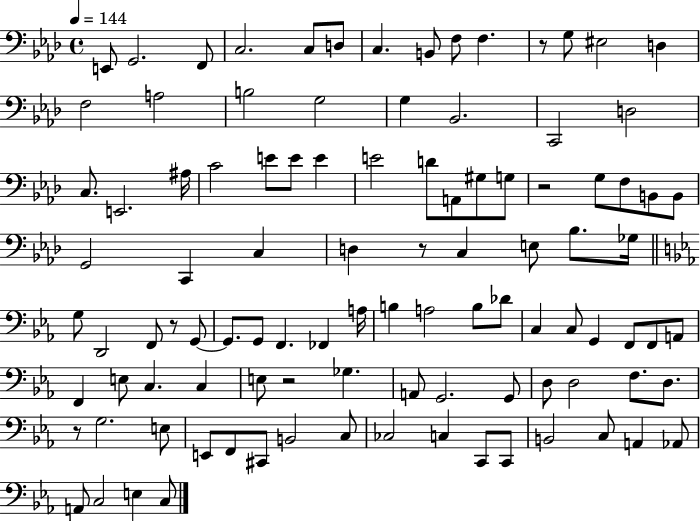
E2/e G2/h. F2/e C3/h. C3/e D3/e C3/q. B2/e F3/e F3/q. R/e G3/e E#3/h D3/q F3/h A3/h B3/h G3/h G3/q Bb2/h. C2/h D3/h C3/e. E2/h. A#3/s C4/h E4/e E4/e E4/q E4/h D4/e A2/e G#3/e G3/e R/h G3/e F3/e B2/e B2/e G2/h C2/q C3/q D3/q R/e C3/q E3/e Bb3/e. Gb3/s G3/e D2/h F2/e R/e G2/e G2/e. G2/e F2/q. Fb2/q A3/s B3/q A3/h B3/e Db4/e C3/q C3/e G2/q F2/e F2/e A2/e F2/q E3/e C3/q. C3/q E3/e R/h Gb3/q. A2/e G2/h. G2/e D3/e D3/h F3/e. D3/e. R/e G3/h. E3/e E2/e F2/e C#2/e B2/h C3/e Cb3/h C3/q C2/e C2/e B2/h C3/e A2/q Ab2/e A2/e C3/h E3/q C3/e